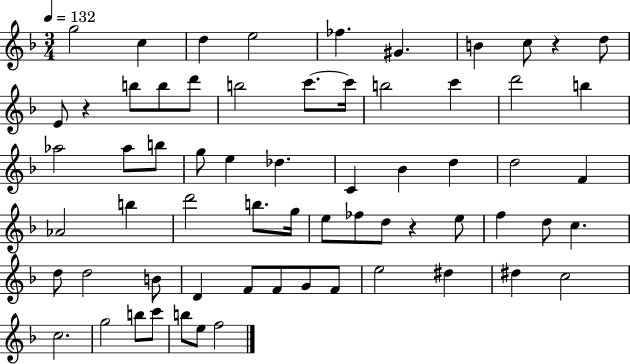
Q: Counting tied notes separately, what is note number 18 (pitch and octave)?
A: C6